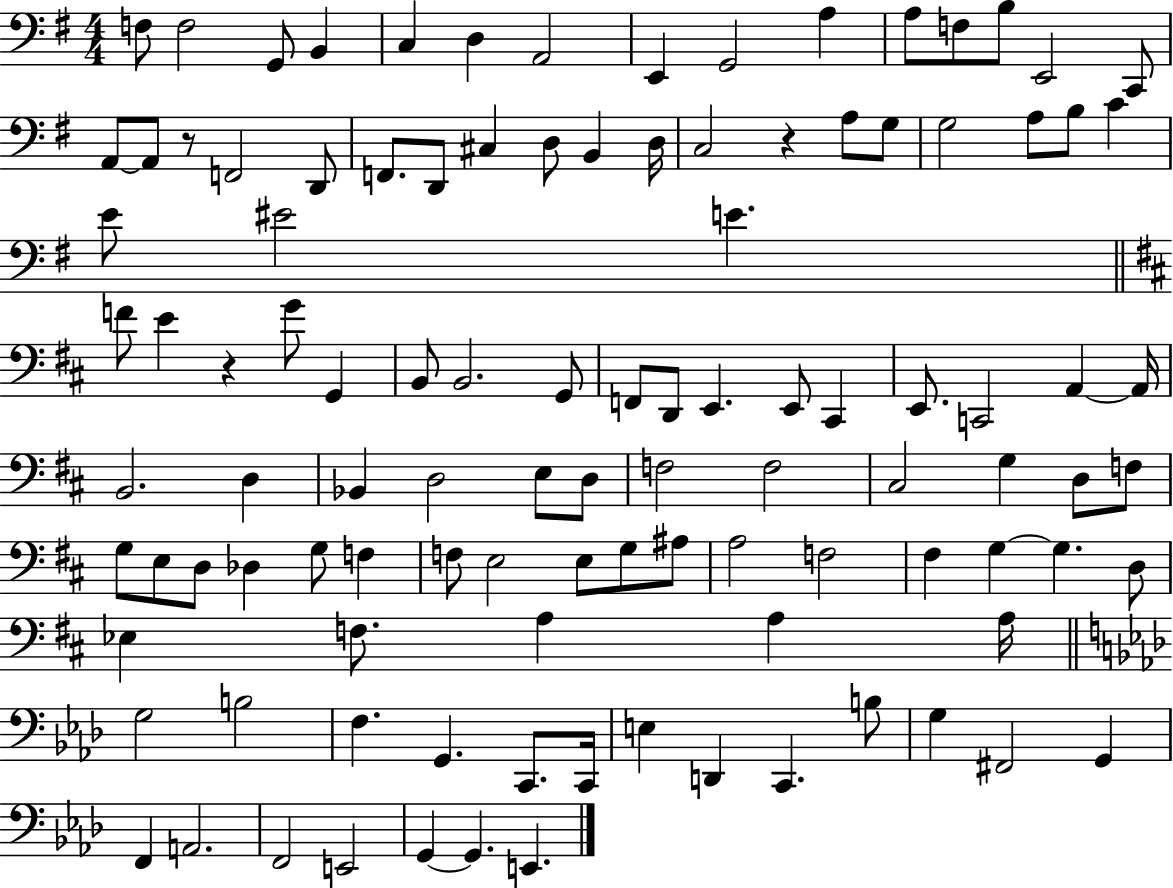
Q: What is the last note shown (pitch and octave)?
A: E2